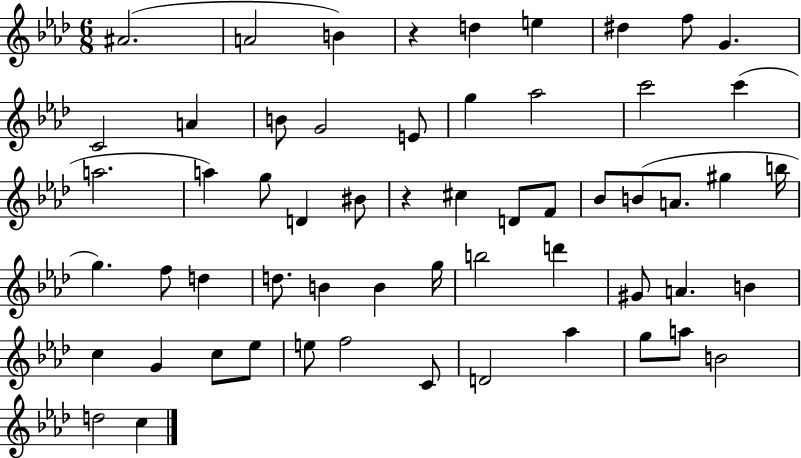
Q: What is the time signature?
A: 6/8